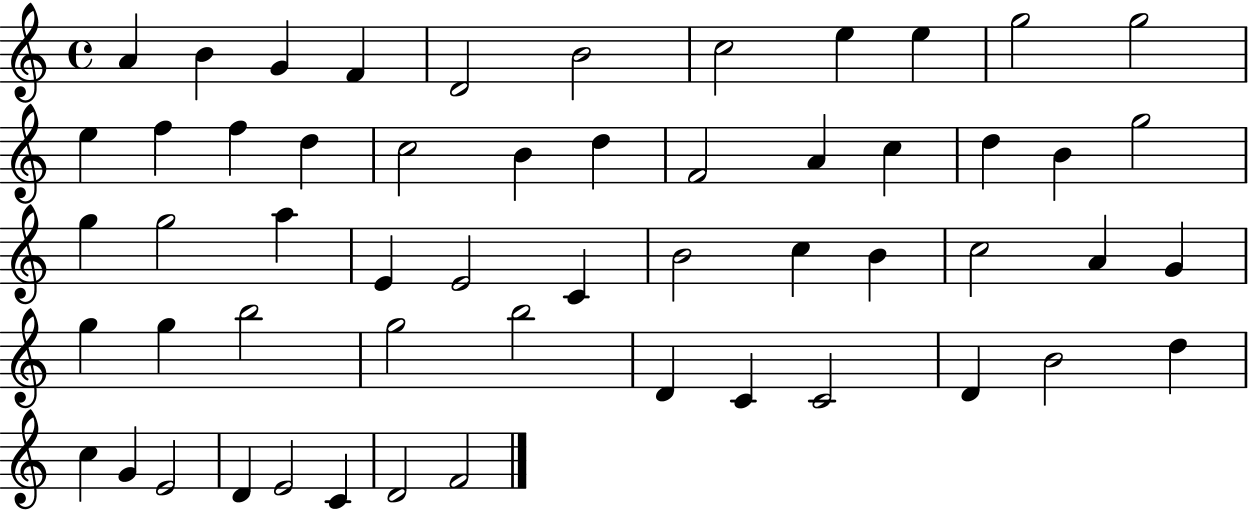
X:1
T:
M:C
L:1/8
K:C
A2 B2 G2 F2 | D4 B4 | c4 e2 e2 | g4 g4 |
e2 f2 f2 d2 | c4 B2 d2 | F4 A2 c2 | d2 B2 g4 |
g2 g4 a2 | E2 E4 C2 | B4 c2 B2 | c4 A2 G2 |
g2 g2 b4 | g4 b4 | D2 C2 C4 | D2 B4 d2 |
c2 G2 E4 | D2 E4 C2 | D4 F4 |]